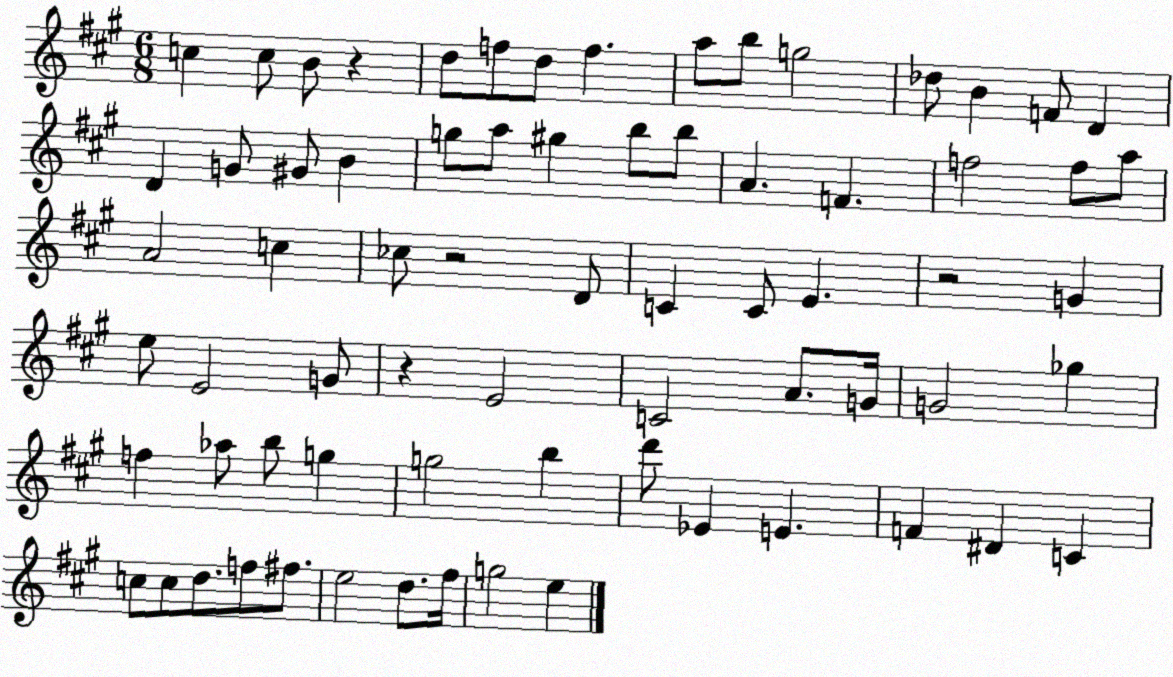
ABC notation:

X:1
T:
M:6/8
L:1/8
K:A
=c2 =c B z2 | d =f d =f3 | a b =g4 | _d B2 =F =D2 |
D2 =G ^G B2 | =g a ^g2 b b | A3 =F3 | =f4 =f a |
A4 =c2 | _c z4 D | =C2 =C E3 | z4 =G2 |
e E4 =G | z2 E4 | =C4 A3/2 =G/2 | =G4 _g2 |
=f2 _a b =g2 | =g4 b2 | d' _E2 =E3 | =F2 ^D2 =C2 |
=c =c d3/2 =f ^f3/2 | e4 d3/2 f/2 | =g4 e2 |]